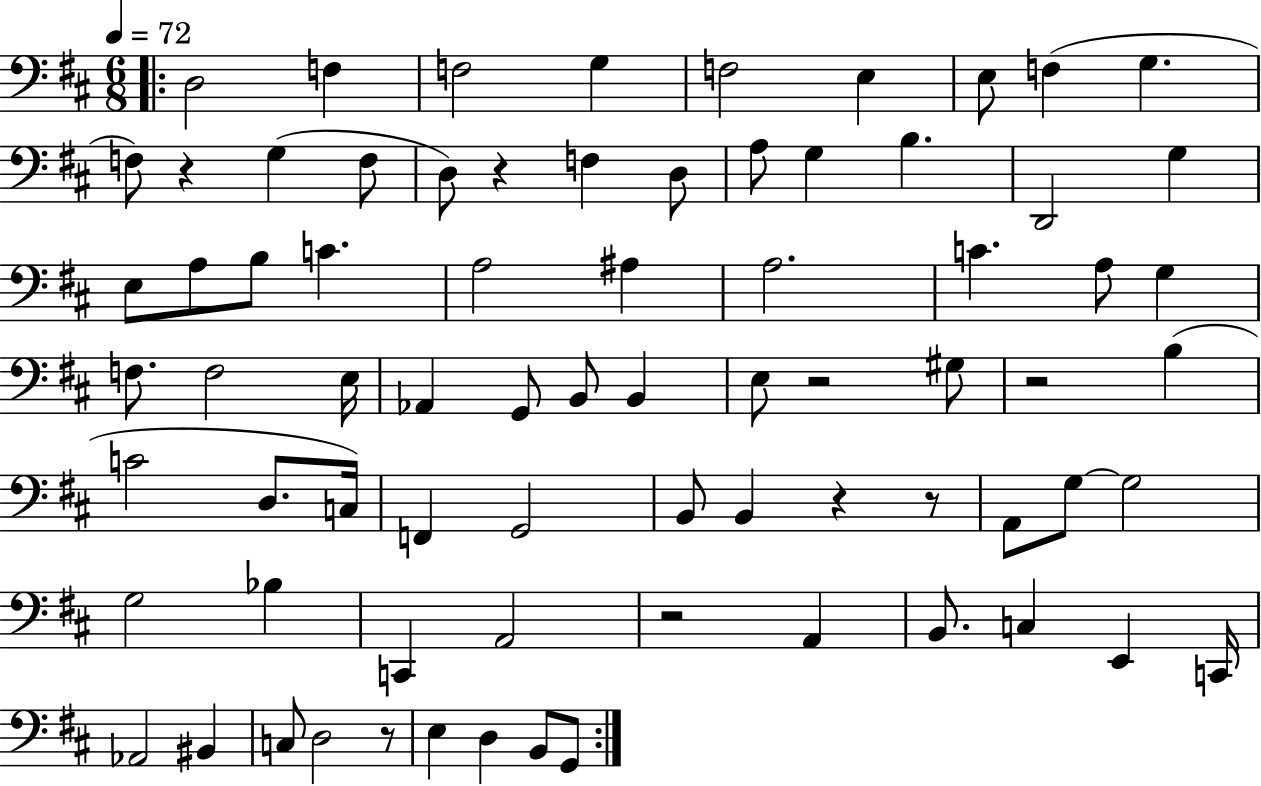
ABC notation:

X:1
T:
M:6/8
L:1/8
Q:1/4=72
K:D clef=bass
|: D,4 =F,2 | =F,4 G,2 | =F,4 E,2 | E, (=F,2 G,3 |
=F,) z2 (G,2 =F, | D,) z2 =F,2 D, | A, G,2 B,3 | D,,4 G,2 |
E, A, B, =C3 | A,4 ^A,2 | A,6 | =C3 A, G,2 |
=F,3/2 =F,4 E,/2 | _A,,2 G,, B,, B,,2 | E, z4 ^G, | z4 (B,2 |
=C4 D,3/2 =C,/2) | =F,,2 G,,4 | B,, B,,2 z2 z | A,, G,- G,4 |
G,4 _B,2 | =C,,2 A,,4 | z4 A,,2 | B,,3/2 =C,2 E,,2 =C,,/2 |
_A,,4 ^B,,2 | =C, D,4 z | E,2 D,2 B,, G,, :|